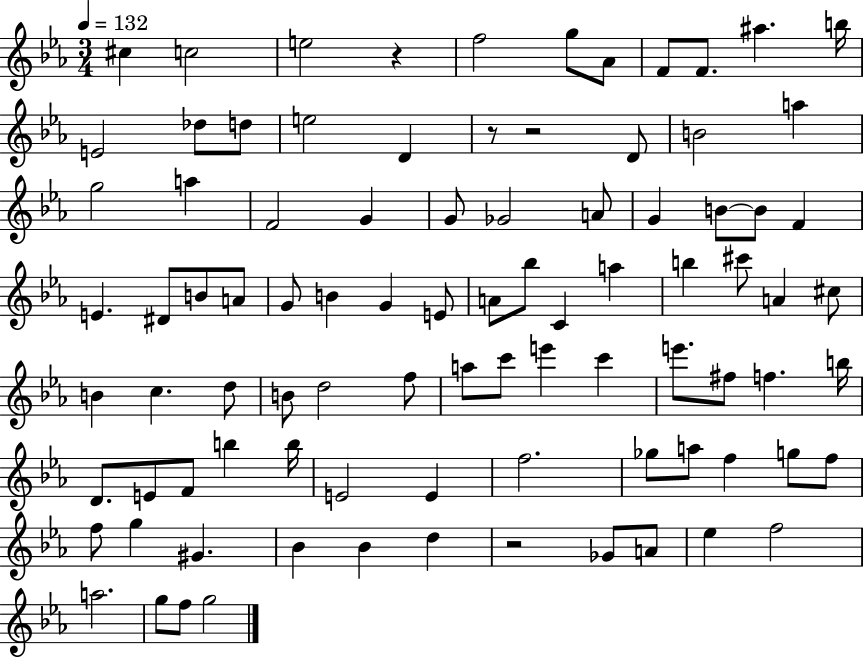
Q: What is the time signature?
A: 3/4